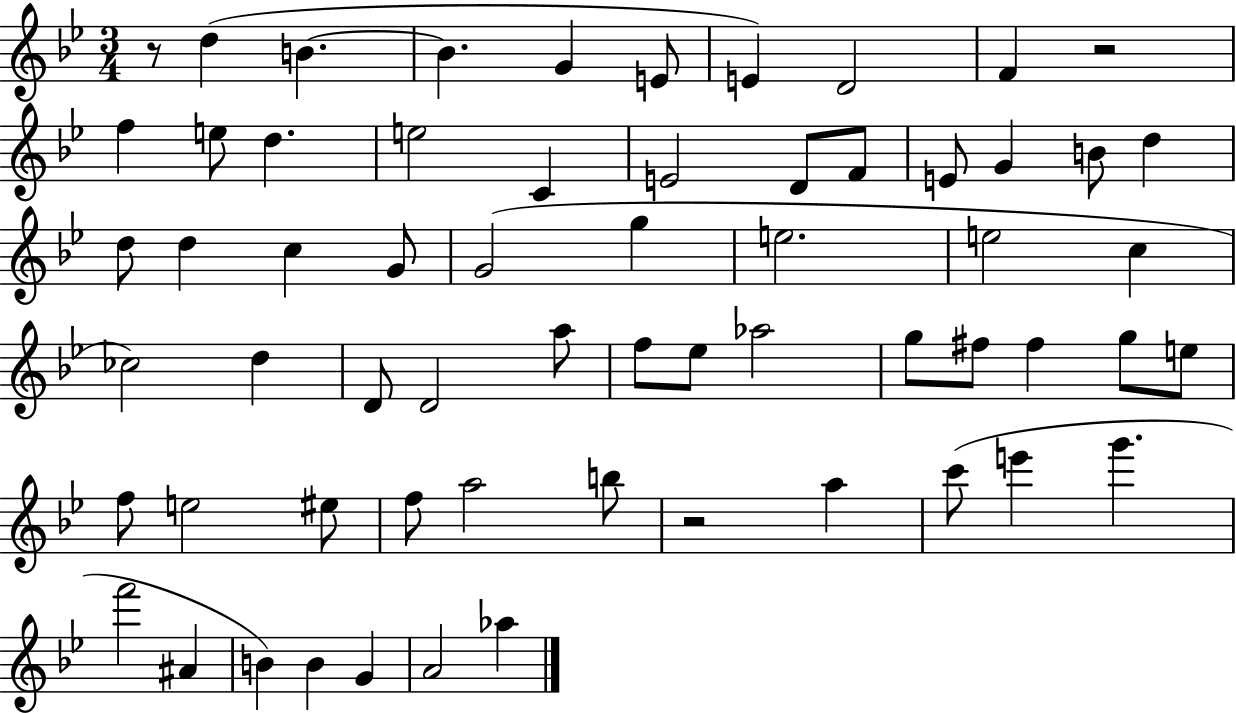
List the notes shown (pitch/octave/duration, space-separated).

R/e D5/q B4/q. B4/q. G4/q E4/e E4/q D4/h F4/q R/h F5/q E5/e D5/q. E5/h C4/q E4/h D4/e F4/e E4/e G4/q B4/e D5/q D5/e D5/q C5/q G4/e G4/h G5/q E5/h. E5/h C5/q Cb5/h D5/q D4/e D4/h A5/e F5/e Eb5/e Ab5/h G5/e F#5/e F#5/q G5/e E5/e F5/e E5/h E#5/e F5/e A5/h B5/e R/h A5/q C6/e E6/q G6/q. F6/h A#4/q B4/q B4/q G4/q A4/h Ab5/q